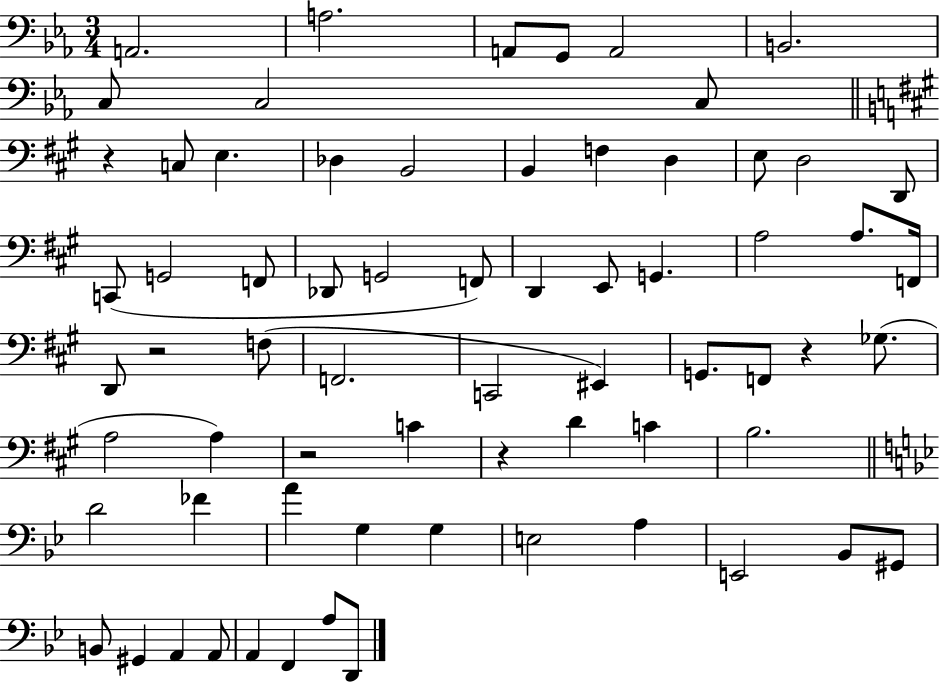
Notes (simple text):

A2/h. A3/h. A2/e G2/e A2/h B2/h. C3/e C3/h C3/e R/q C3/e E3/q. Db3/q B2/h B2/q F3/q D3/q E3/e D3/h D2/e C2/e G2/h F2/e Db2/e G2/h F2/e D2/q E2/e G2/q. A3/h A3/e. F2/s D2/e R/h F3/e F2/h. C2/h E#2/q G2/e. F2/e R/q Gb3/e. A3/h A3/q R/h C4/q R/q D4/q C4/q B3/h. D4/h Fb4/q A4/q G3/q G3/q E3/h A3/q E2/h Bb2/e G#2/e B2/e G#2/q A2/q A2/e A2/q F2/q A3/e D2/e